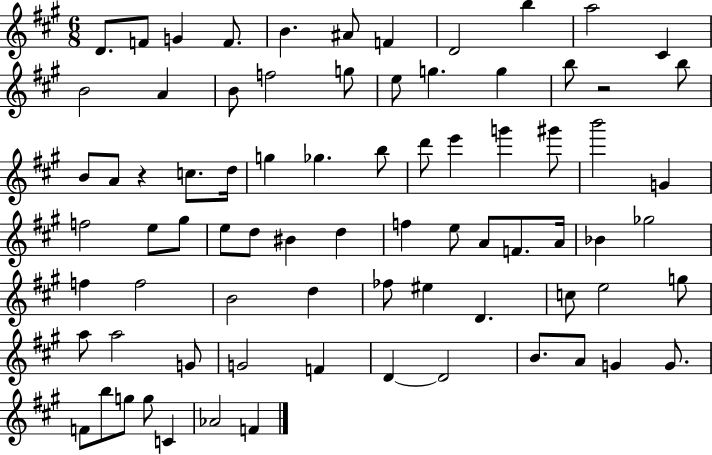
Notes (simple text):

D4/e. F4/e G4/q F4/e. B4/q. A#4/e F4/q D4/h B5/q A5/h C#4/q B4/h A4/q B4/e F5/h G5/e E5/e G5/q. G5/q B5/e R/h B5/e B4/e A4/e R/q C5/e. D5/s G5/q Gb5/q. B5/e D6/e E6/q G6/q G#6/e B6/h G4/q F5/h E5/e G#5/e E5/e D5/e B#4/q D5/q F5/q E5/e A4/e F4/e. A4/s Bb4/q Gb5/h F5/q F5/h B4/h D5/q Fb5/e E#5/q D4/q. C5/e E5/h G5/e A5/e A5/h G4/e G4/h F4/q D4/q D4/h B4/e. A4/e G4/q G4/e. F4/e B5/e G5/e G5/e C4/q Ab4/h F4/q